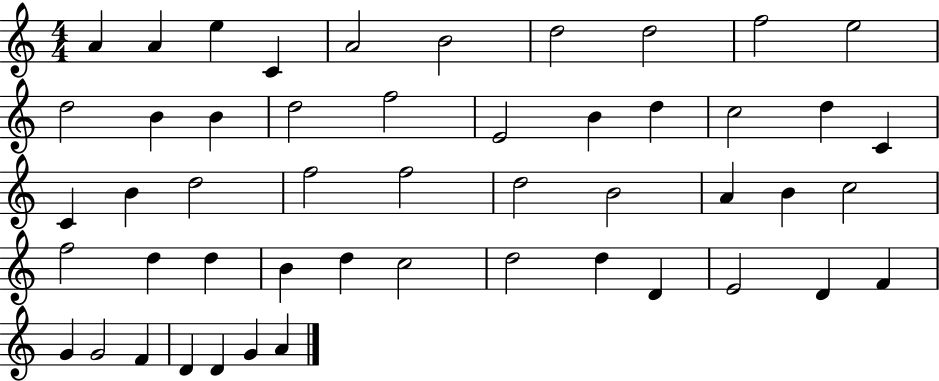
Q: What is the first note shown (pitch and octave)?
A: A4